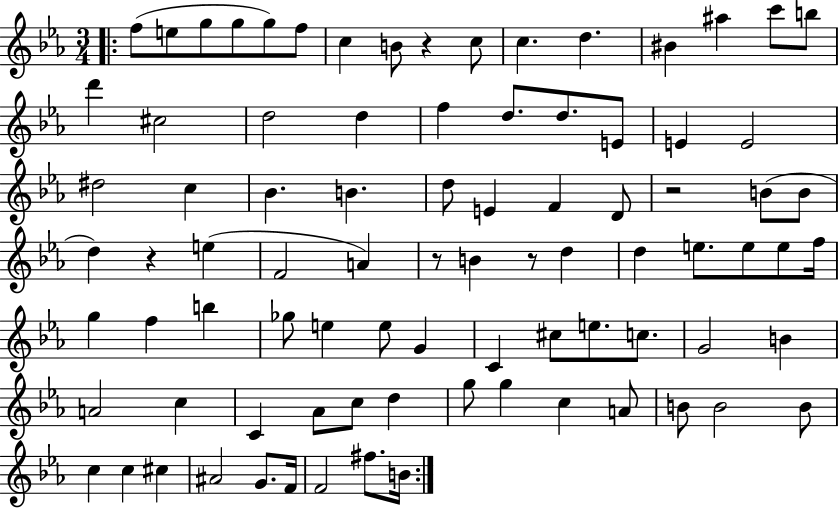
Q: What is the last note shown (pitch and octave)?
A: B4